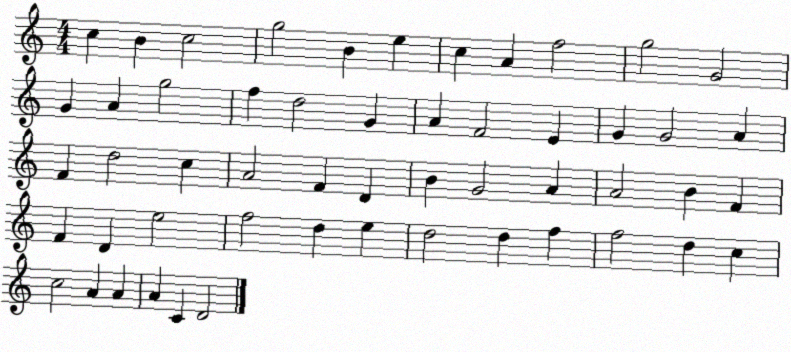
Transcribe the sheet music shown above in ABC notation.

X:1
T:
M:4/4
L:1/8
K:C
c2 B2 c4 | g4 B2 e2 | c2 A2 f4 | g4 G4 |
G2 A2 g4 | f2 d4 G2 | A2 F4 E2 | G2 G4 A2 |
F2 d4 c2 | A4 F2 D2 | B2 G4 A2 | A4 B2 F2 |
F2 D2 e4 | f4 d2 e2 | d4 d2 f2 | f4 d2 c2 |
c4 A2 A2 | A2 C2 D4 |]